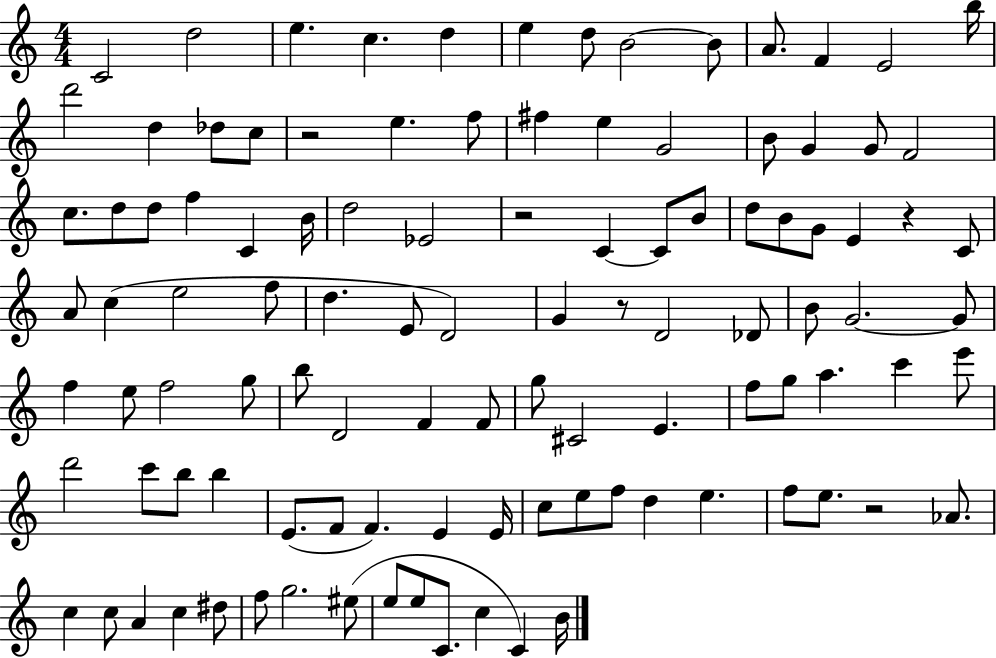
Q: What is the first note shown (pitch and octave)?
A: C4